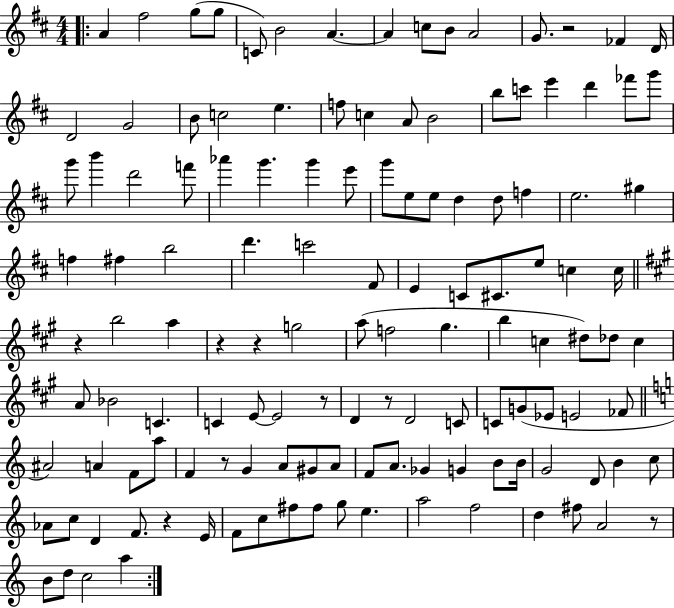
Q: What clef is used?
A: treble